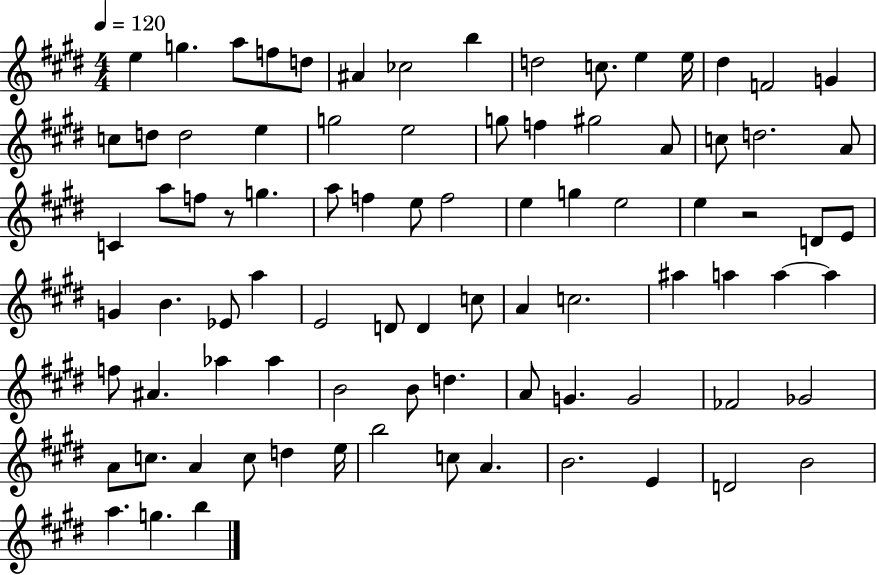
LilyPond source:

{
  \clef treble
  \numericTimeSignature
  \time 4/4
  \key e \major
  \tempo 4 = 120
  e''4 g''4. a''8 f''8 d''8 | ais'4 ces''2 b''4 | d''2 c''8. e''4 e''16 | dis''4 f'2 g'4 | \break c''8 d''8 d''2 e''4 | g''2 e''2 | g''8 f''4 gis''2 a'8 | c''8 d''2. a'8 | \break c'4 a''8 f''8 r8 g''4. | a''8 f''4 e''8 f''2 | e''4 g''4 e''2 | e''4 r2 d'8 e'8 | \break g'4 b'4. ees'8 a''4 | e'2 d'8 d'4 c''8 | a'4 c''2. | ais''4 a''4 a''4~ a''4 | \break f''8 ais'4. aes''4 aes''4 | b'2 b'8 d''4. | a'8 g'4. g'2 | fes'2 ges'2 | \break a'8 c''8. a'4 c''8 d''4 e''16 | b''2 c''8 a'4. | b'2. e'4 | d'2 b'2 | \break a''4. g''4. b''4 | \bar "|."
}